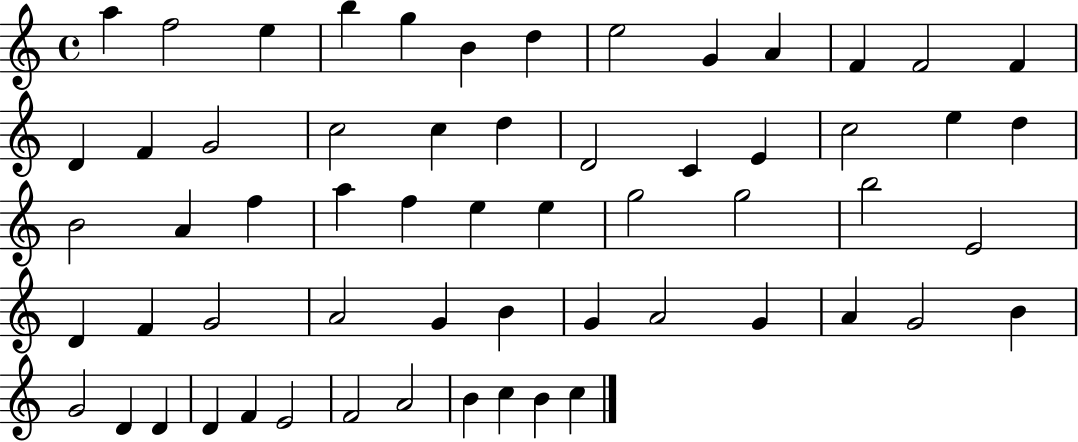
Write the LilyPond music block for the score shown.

{
  \clef treble
  \time 4/4
  \defaultTimeSignature
  \key c \major
  a''4 f''2 e''4 | b''4 g''4 b'4 d''4 | e''2 g'4 a'4 | f'4 f'2 f'4 | \break d'4 f'4 g'2 | c''2 c''4 d''4 | d'2 c'4 e'4 | c''2 e''4 d''4 | \break b'2 a'4 f''4 | a''4 f''4 e''4 e''4 | g''2 g''2 | b''2 e'2 | \break d'4 f'4 g'2 | a'2 g'4 b'4 | g'4 a'2 g'4 | a'4 g'2 b'4 | \break g'2 d'4 d'4 | d'4 f'4 e'2 | f'2 a'2 | b'4 c''4 b'4 c''4 | \break \bar "|."
}